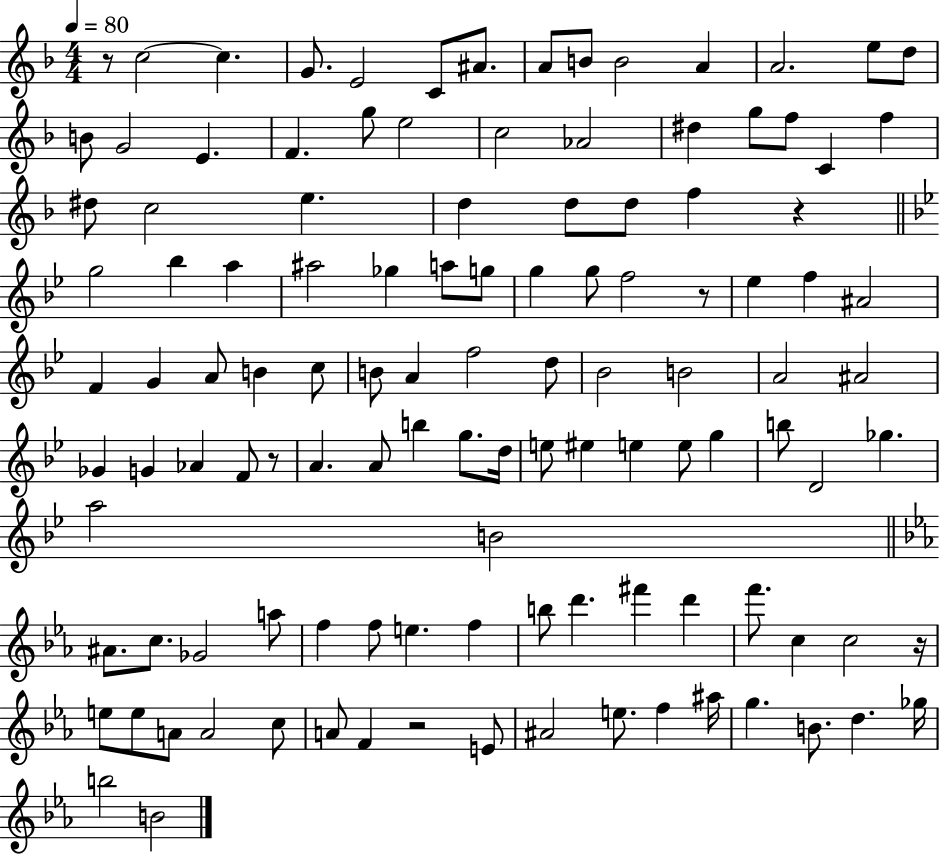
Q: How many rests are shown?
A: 6